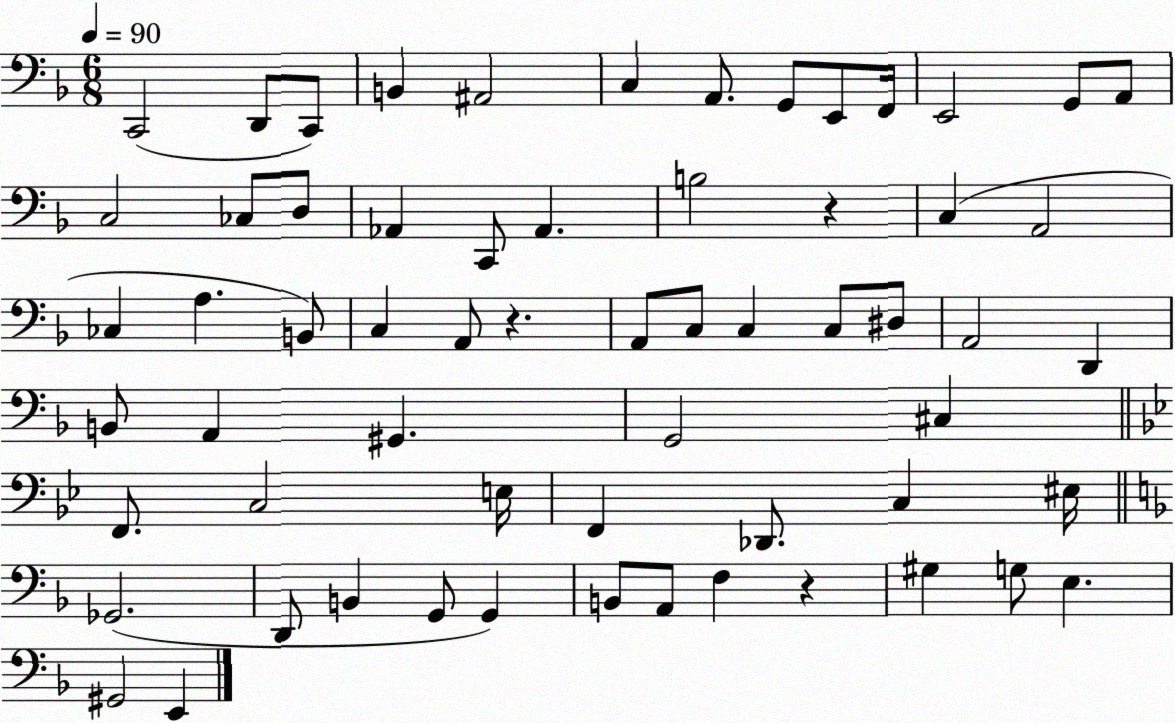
X:1
T:
M:6/8
L:1/8
Q:1/4=90
K:F clef=bass
(C,,4 D,, C,,) | =B,,2 ^A,,4 | C,2 A,,3/2 G,, E,, F,,/2 | E,,4 G,, A,, |
C,4 _C, D, | _A,,2 C,, _A,,3 | =B,4 z2 | (C,2 A,,4 |
_C,2 A,3 =B,,) | C,2 A,, z3 | A,, C, C,2 C, ^D, | A,,4 D,,2 |
=B,, A,,2 ^G,,3 | G,,4 ^C,2 ||
K:Gm clef=bass
F,,3/2 C,4 =E,/2 | F,,2 _D,,3/2 C,2 ^E,/2 ||
K:F clef=bass
(_G,,6 | D,, =B,,2 G,, G,,2) | =B,, A,, F,2 z2 | ^G,2 =G, E,3 |
^G,,4 E,,2 |]